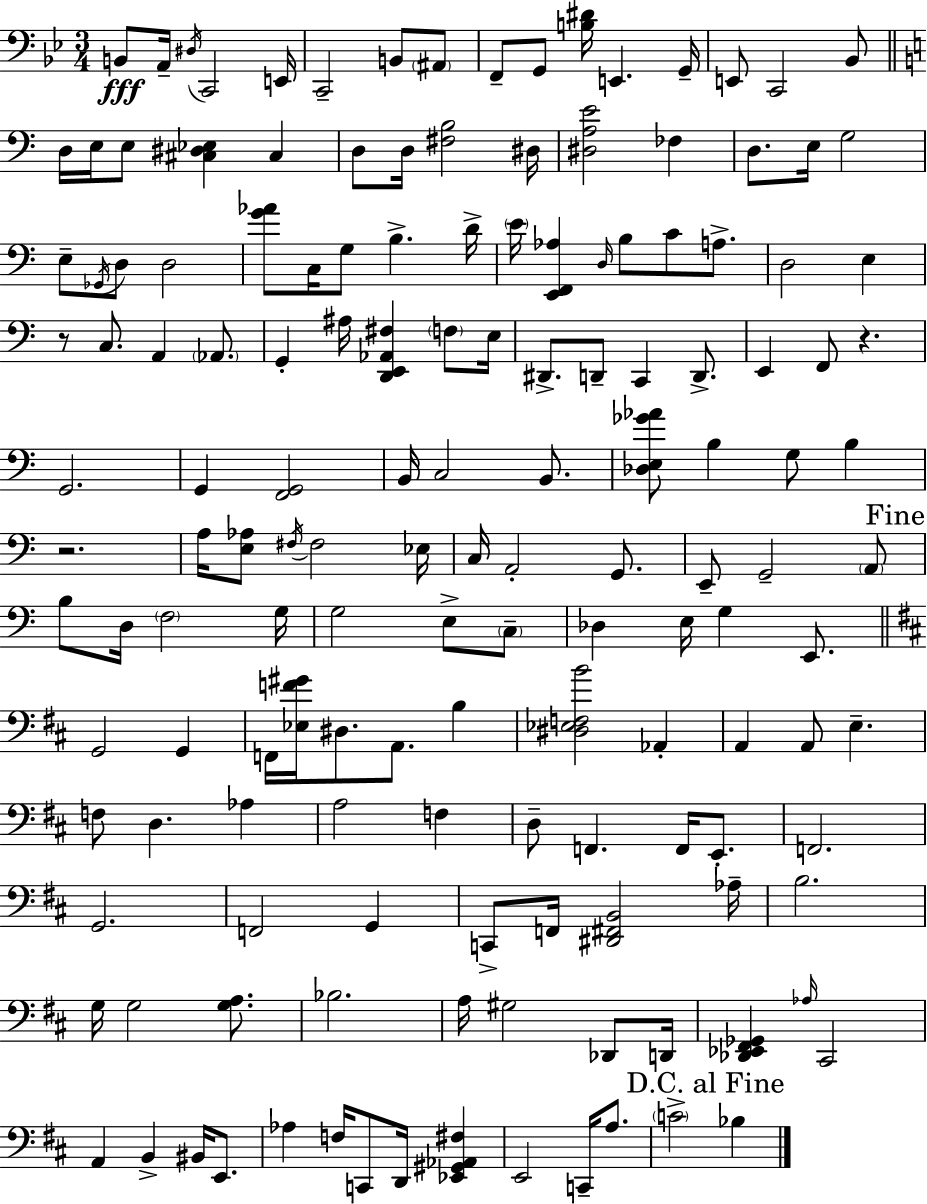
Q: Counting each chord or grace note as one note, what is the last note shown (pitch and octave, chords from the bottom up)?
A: Bb3